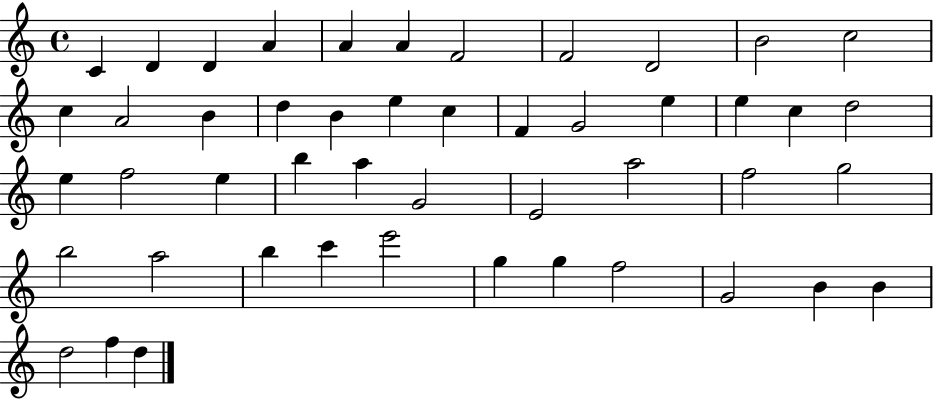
C4/q D4/q D4/q A4/q A4/q A4/q F4/h F4/h D4/h B4/h C5/h C5/q A4/h B4/q D5/q B4/q E5/q C5/q F4/q G4/h E5/q E5/q C5/q D5/h E5/q F5/h E5/q B5/q A5/q G4/h E4/h A5/h F5/h G5/h B5/h A5/h B5/q C6/q E6/h G5/q G5/q F5/h G4/h B4/q B4/q D5/h F5/q D5/q